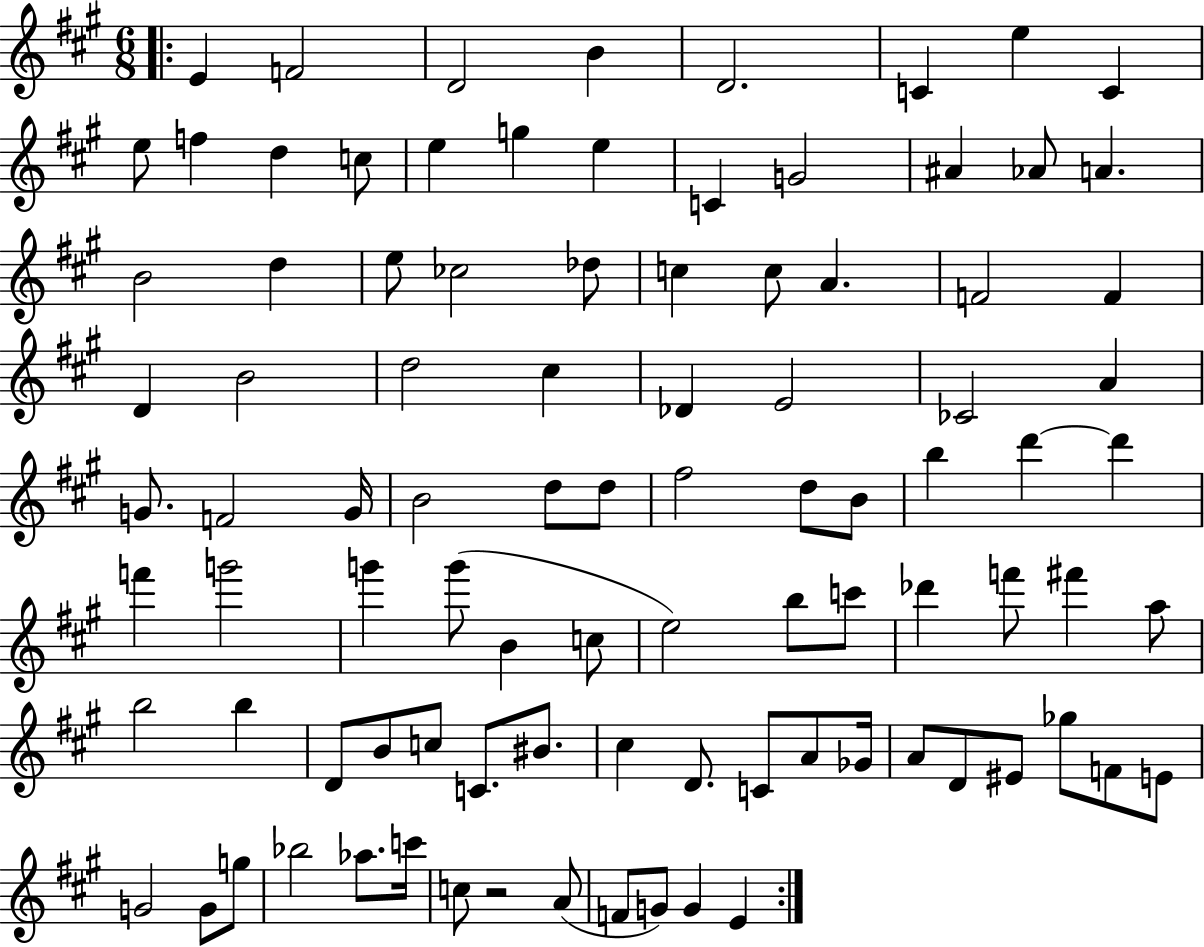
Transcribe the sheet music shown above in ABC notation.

X:1
T:
M:6/8
L:1/8
K:A
|: E2 =F4 | D4 B2 | D6 | =C2 e2 =C2 |
e =f2 d2 =c | e2 =g2 e2 | =C2 =G4 | ^A2 _A =A3 |
B4 d2 | e _c4 _d | =c2 =c A3 | =F4 =F2 |
D2 B4 | d4 c2 | _D2 E4 | _C4 A2 |
=G3/2 =F4 =G/2 | B4 d d | f4 d B | b2 d'2- d'2 |
=f'2 =g'4 | =g'2 (=g' B2 =c | e4) b =c' | _d'2 =f' ^f'2 a |
b4 b2 | D B =c =C3/2 ^B3/2 | c2 D3/2 =C A _G/2 | A D ^E _g =F =E |
=G4 =G =g | _b4 _a3/2 =c'/2 | =c z4 (A | =F =G) =G2 E2 :|